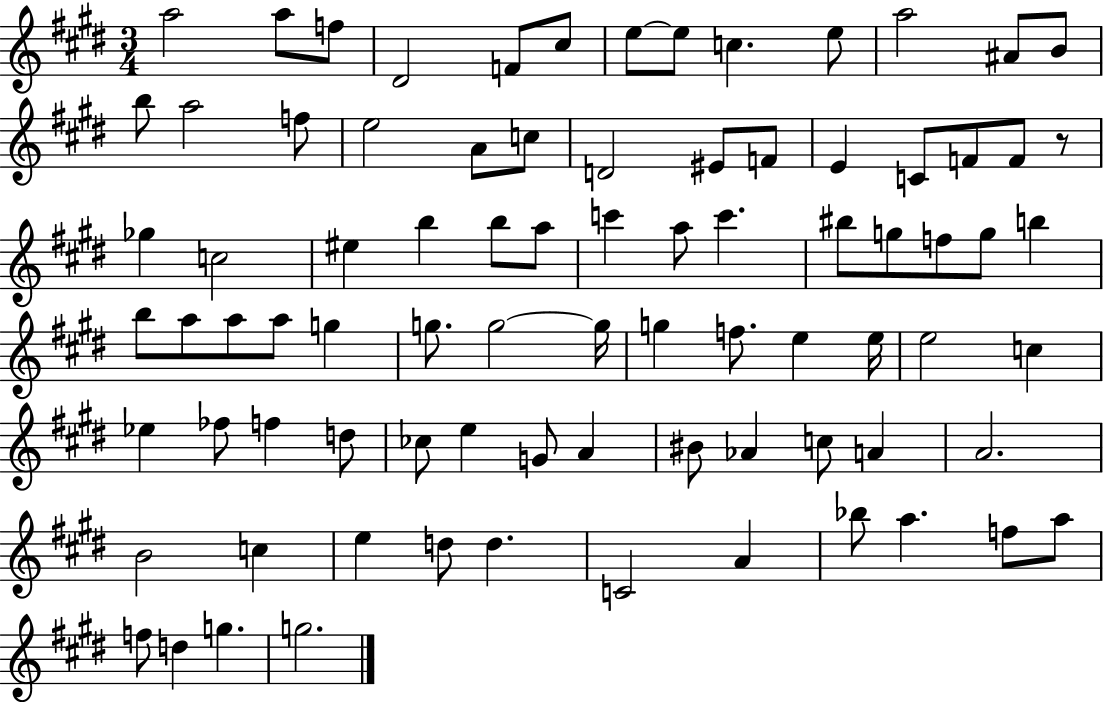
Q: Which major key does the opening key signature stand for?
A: E major